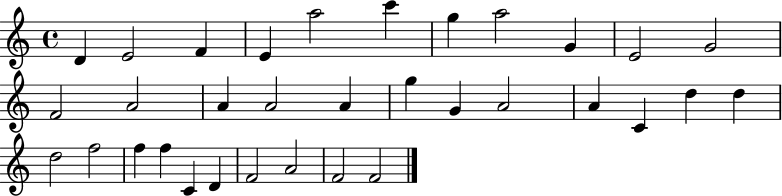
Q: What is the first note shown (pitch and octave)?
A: D4